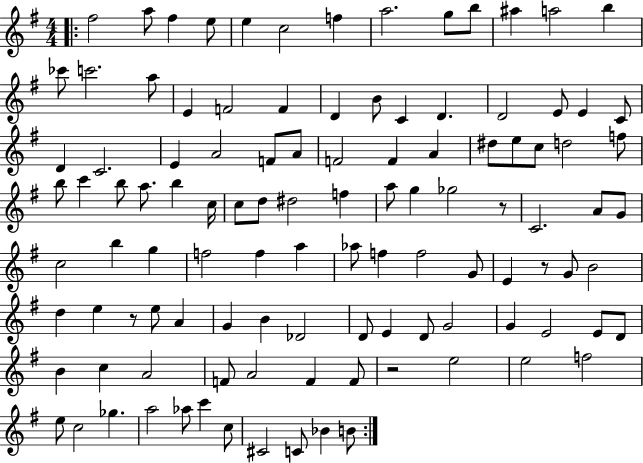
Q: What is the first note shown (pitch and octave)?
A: F#5